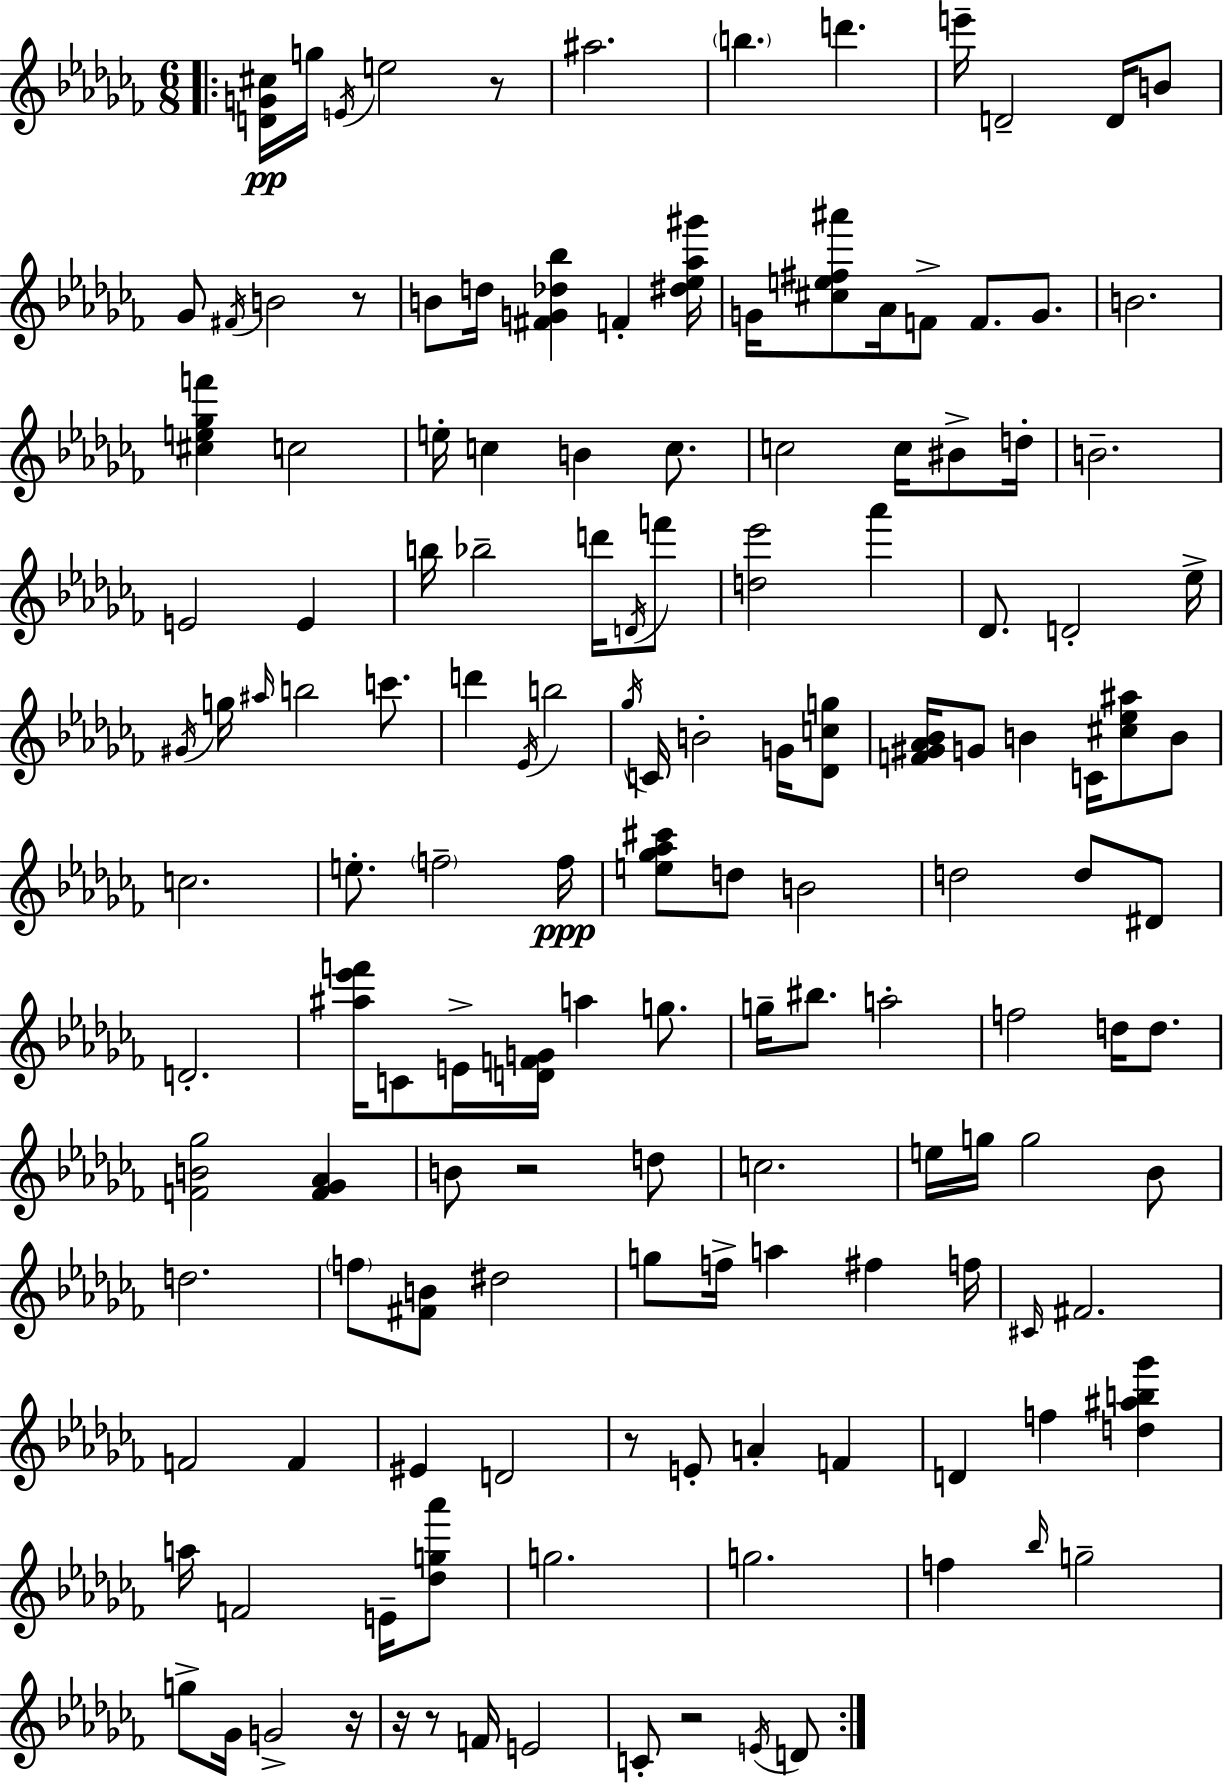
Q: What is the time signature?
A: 6/8